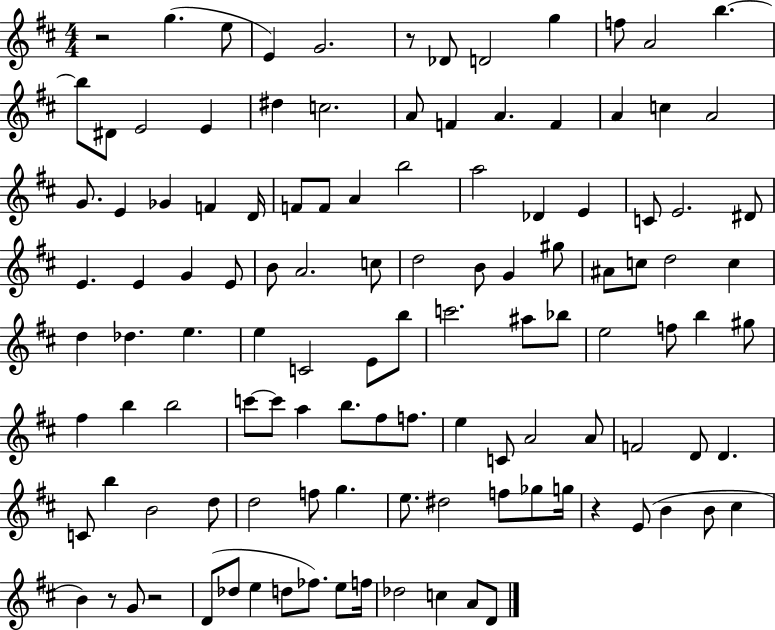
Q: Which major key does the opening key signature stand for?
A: D major